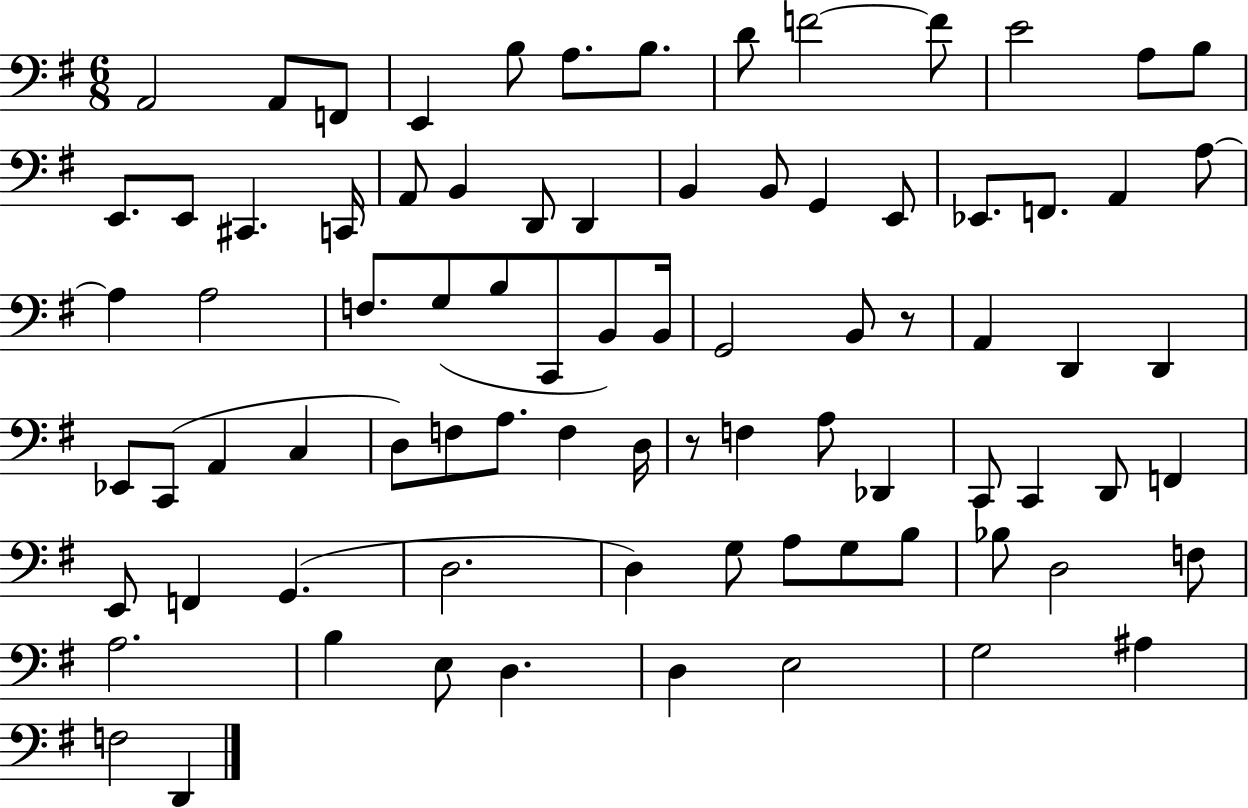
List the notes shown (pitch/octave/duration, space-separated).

A2/h A2/e F2/e E2/q B3/e A3/e. B3/e. D4/e F4/h F4/e E4/h A3/e B3/e E2/e. E2/e C#2/q. C2/s A2/e B2/q D2/e D2/q B2/q B2/e G2/q E2/e Eb2/e. F2/e. A2/q A3/e A3/q A3/h F3/e. G3/e B3/e C2/e B2/e B2/s G2/h B2/e R/e A2/q D2/q D2/q Eb2/e C2/e A2/q C3/q D3/e F3/e A3/e. F3/q D3/s R/e F3/q A3/e Db2/q C2/e C2/q D2/e F2/q E2/e F2/q G2/q. D3/h. D3/q G3/e A3/e G3/e B3/e Bb3/e D3/h F3/e A3/h. B3/q E3/e D3/q. D3/q E3/h G3/h A#3/q F3/h D2/q